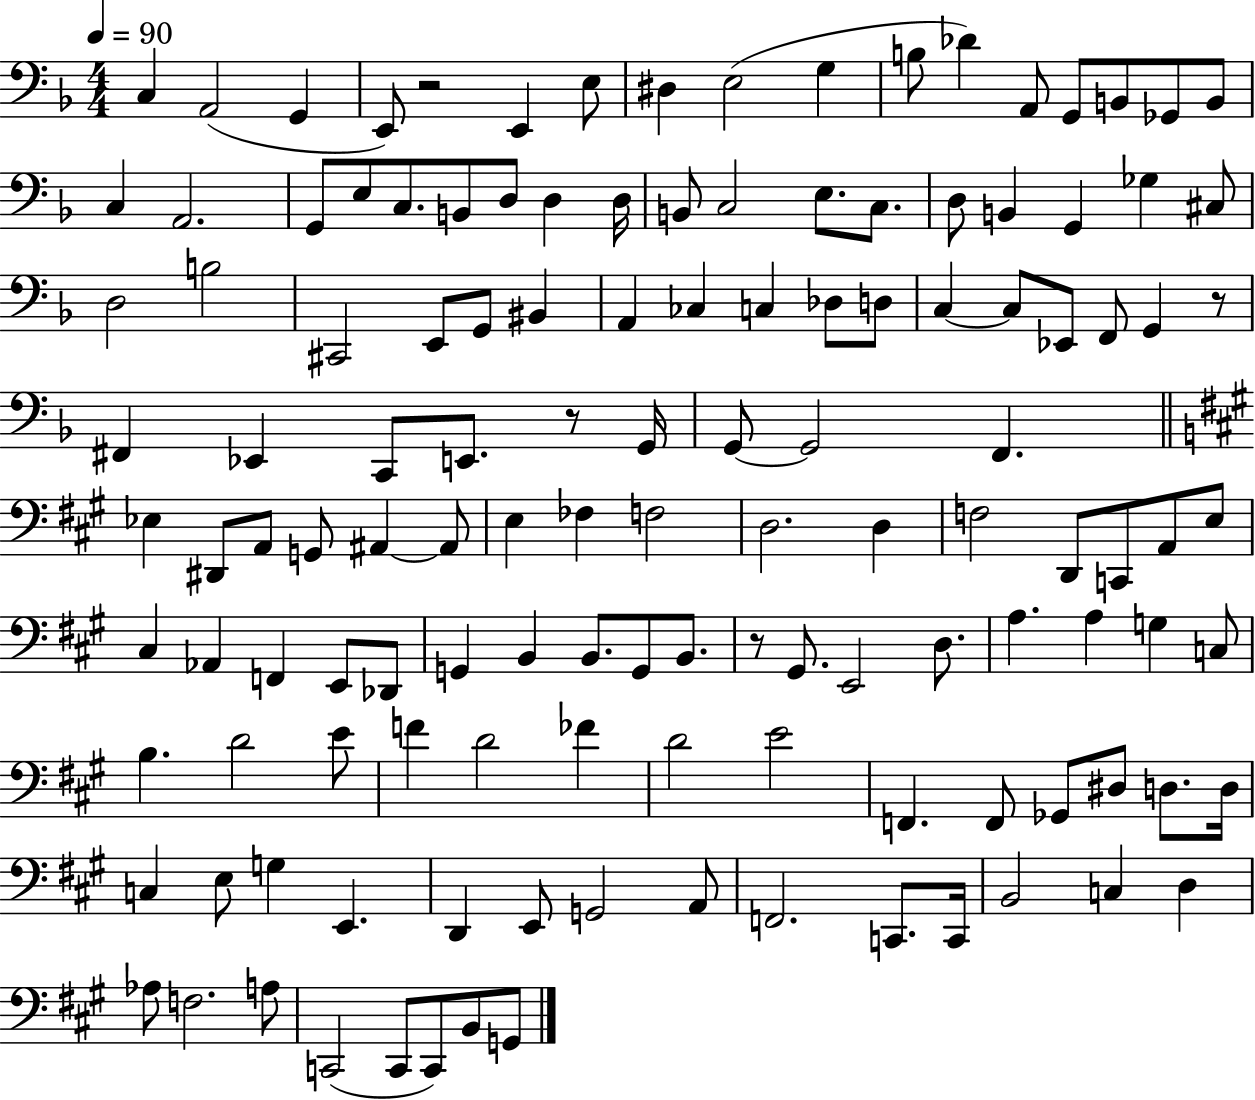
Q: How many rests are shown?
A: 4